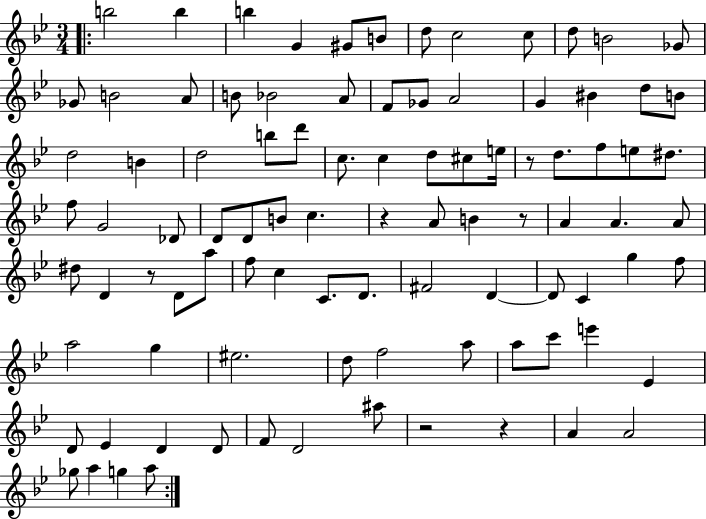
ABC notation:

X:1
T:
M:3/4
L:1/8
K:Bb
|: =b4 =b2 | =b2 G2 ^G =B | d c4 c | d =B4 _G |
_G =B4 A | =B _B4 A | F _G A4 | G2 ^B2 d =B |
d4 =B2 | d4 =b d' | c3/2 c2 d ^c =e/2 | z d3/2 f =e ^d3/2 |
f G4 _D | D D =B c3 | z2 A =B2 z | A2 A3 A |
^d =D2 z =D a | f c2 C3/2 D3/2 | ^F4 D2- | D C2 g2 f |
a4 g2 | ^e6 | d f4 a | a c' =e'2 _E2 |
D E2 D2 D | F D4 ^a | z4 z2 | A2 A4 |
_g a2 =g2 a :|